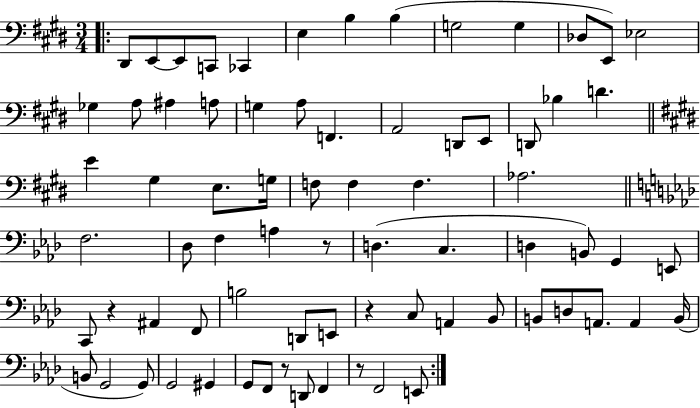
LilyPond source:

{
  \clef bass
  \numericTimeSignature
  \time 3/4
  \key e \major
  \repeat volta 2 { \bar ".|:" dis,8 e,8~ e,8 c,8 ces,4 | e4 b4 b4( | g2 g4 | des8 e,8) ees2 | \break ges4 a8 ais4 a8 | g4 a8 f,4. | a,2 d,8 e,8 | d,8 bes4 d'4. | \break \bar "||" \break \key e \major e'4 gis4 e8. g16 | f8 f4 f4. | aes2. | \bar "||" \break \key aes \major f2. | des8 f4 a4 r8 | d4.( c4. | d4 b,8) g,4 e,8 | \break c,8 r4 ais,4 f,8 | b2 d,8 e,8 | r4 c8 a,4 bes,8 | b,8 d8 a,8. a,4 b,16( | \break b,8 g,2 g,8) | g,2 gis,4 | g,8 f,8 r8 d,8 f,4 | r8 f,2 e,8 | \break }
}